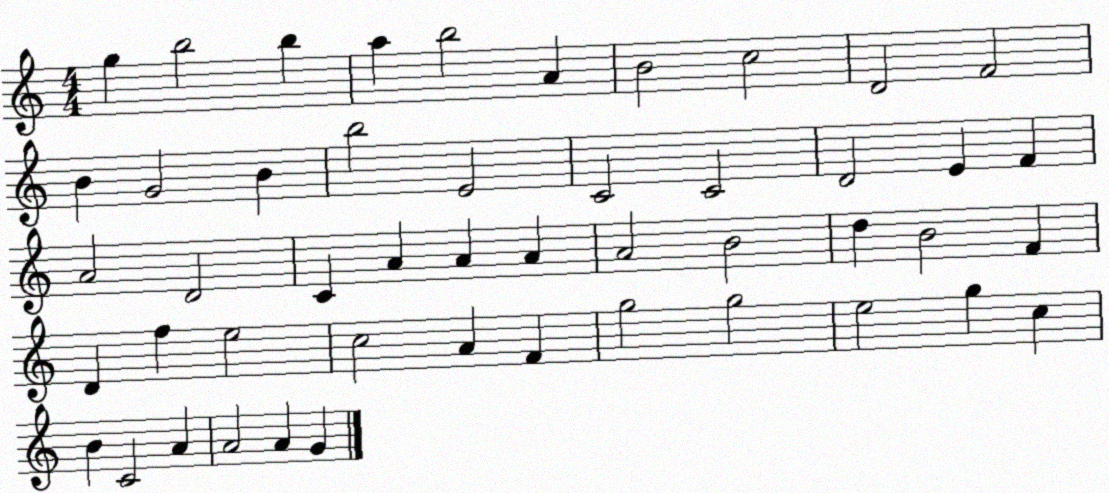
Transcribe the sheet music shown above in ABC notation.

X:1
T:
M:4/4
L:1/8
K:C
g2 b4 b2 | a2 b4 A2 | B4 c4 | D4 F4 |
B2 G4 B2 | b4 E4 | C4 C4 | D4 E2 F2 |
A4 D4 | C2 A2 A2 A2 | A4 B4 | d2 B4 F2 |
D2 f2 e4 | c4 A2 F2 | g4 g4 | e4 g2 c2 |
B2 C4 A2 | A4 A2 G2 |]